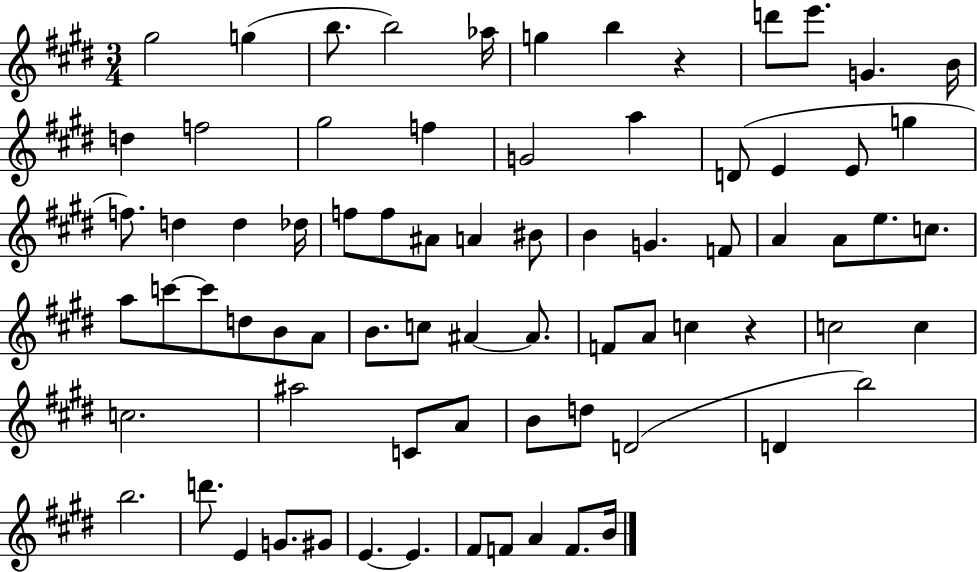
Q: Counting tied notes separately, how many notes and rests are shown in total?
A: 75